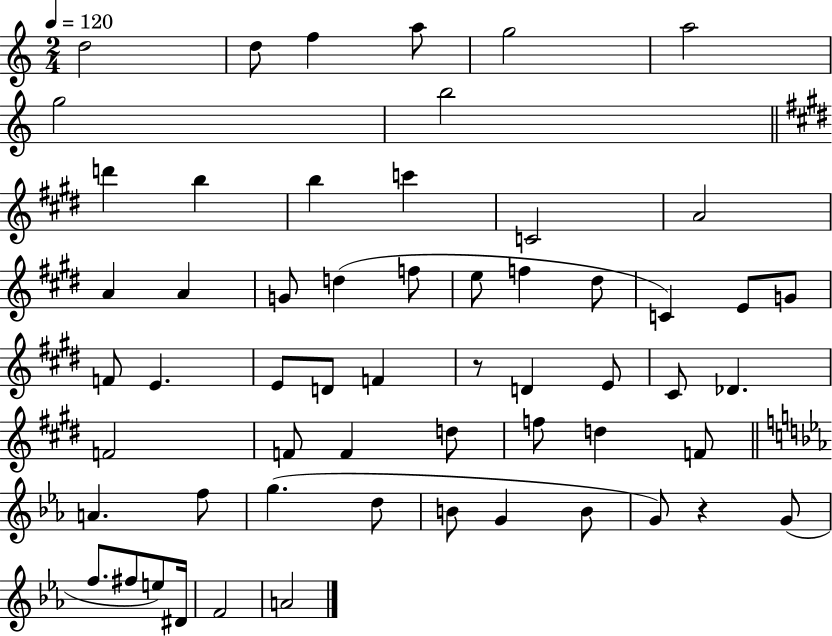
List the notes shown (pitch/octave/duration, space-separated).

D5/h D5/e F5/q A5/e G5/h A5/h G5/h B5/h D6/q B5/q B5/q C6/q C4/h A4/h A4/q A4/q G4/e D5/q F5/e E5/e F5/q D#5/e C4/q E4/e G4/e F4/e E4/q. E4/e D4/e F4/q R/e D4/q E4/e C#4/e Db4/q. F4/h F4/e F4/q D5/e F5/e D5/q F4/e A4/q. F5/e G5/q. D5/e B4/e G4/q B4/e G4/e R/q G4/e F5/e. F#5/e E5/e D#4/s F4/h A4/h